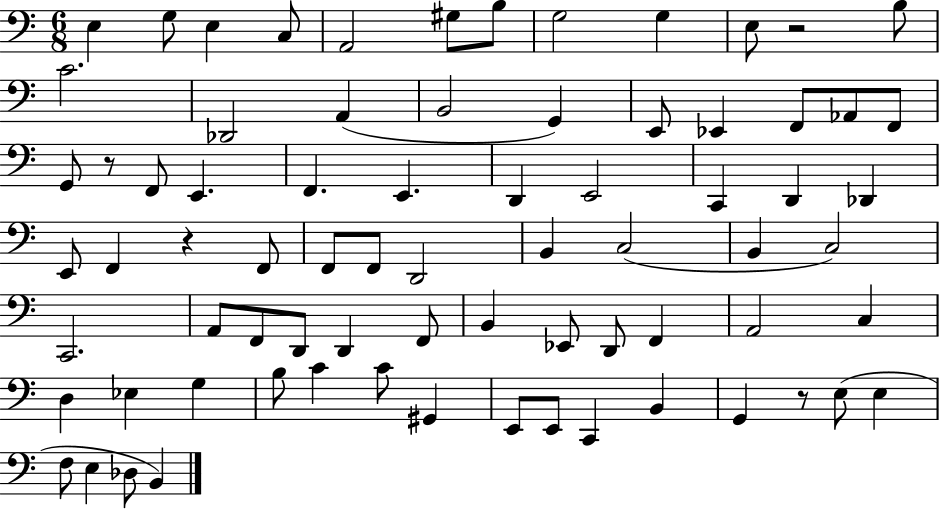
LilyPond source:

{
  \clef bass
  \numericTimeSignature
  \time 6/8
  \key c \major
  e4 g8 e4 c8 | a,2 gis8 b8 | g2 g4 | e8 r2 b8 | \break c'2. | des,2 a,4( | b,2 g,4) | e,8 ees,4 f,8 aes,8 f,8 | \break g,8 r8 f,8 e,4. | f,4. e,4. | d,4 e,2 | c,4 d,4 des,4 | \break e,8 f,4 r4 f,8 | f,8 f,8 d,2 | b,4 c2( | b,4 c2) | \break c,2. | a,8 f,8 d,8 d,4 f,8 | b,4 ees,8 d,8 f,4 | a,2 c4 | \break d4 ees4 g4 | b8 c'4 c'8 gis,4 | e,8 e,8 c,4 b,4 | g,4 r8 e8( e4 | \break f8 e4 des8 b,4) | \bar "|."
}